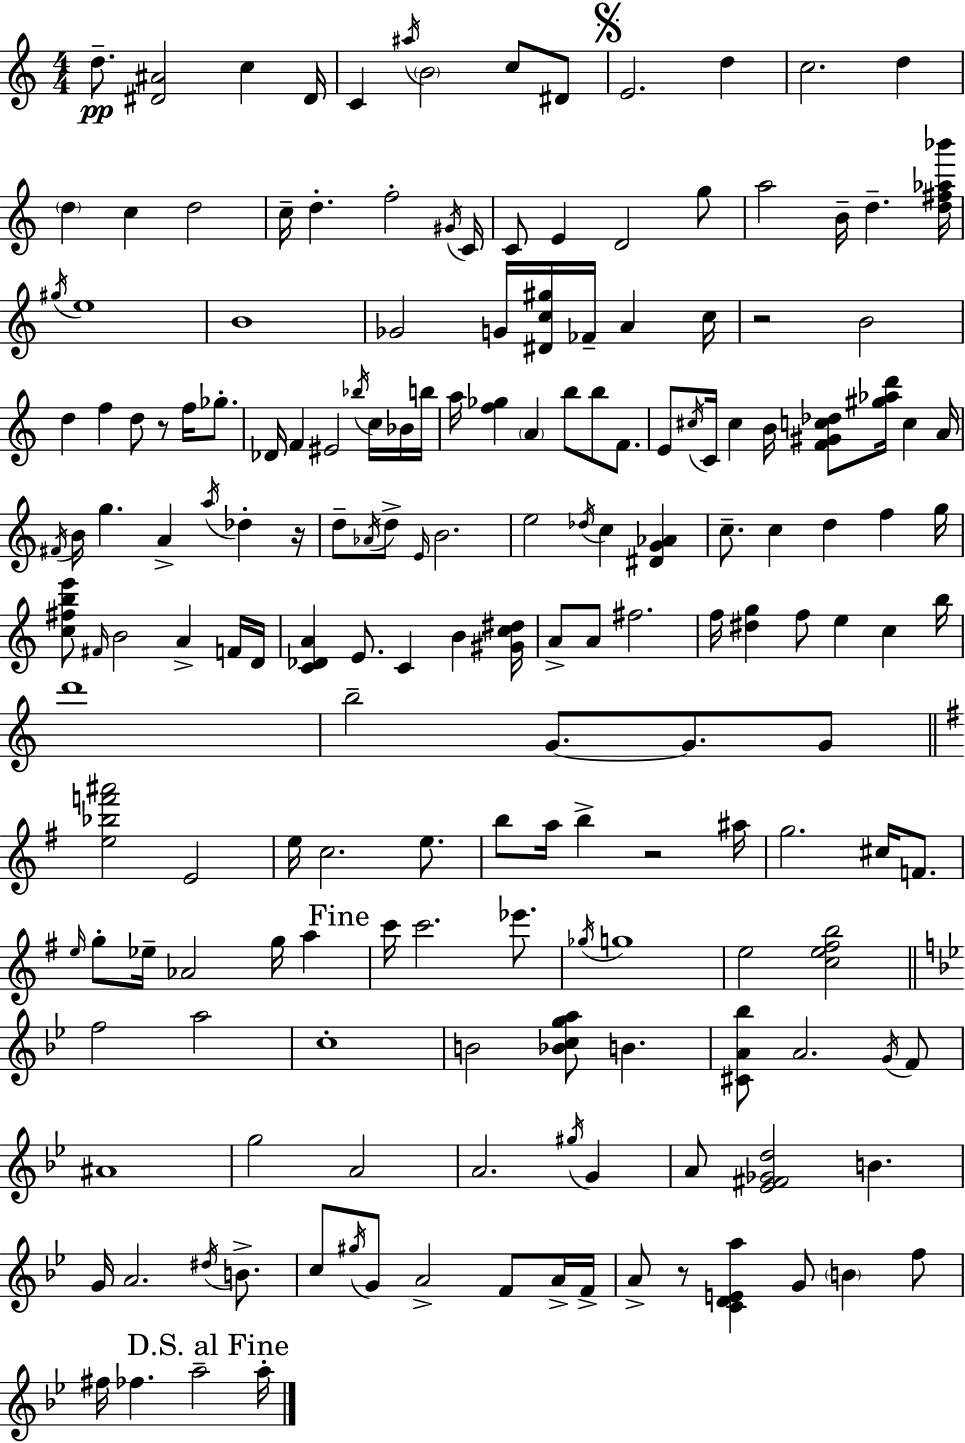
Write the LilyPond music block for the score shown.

{
  \clef treble
  \numericTimeSignature
  \time 4/4
  \key a \minor
  d''8.--\pp <dis' ais'>2 c''4 dis'16 | c'4 \acciaccatura { ais''16 } \parenthesize b'2 c''8 dis'8 | \mark \markup { \musicglyph "scripts.segno" } e'2. d''4 | c''2. d''4 | \break \parenthesize d''4 c''4 d''2 | c''16-- d''4.-. f''2-. \acciaccatura { gis'16 } c'16 | c'8 e'4 d'2 g''8 | a''2 b'16-- d''4.-- <d'' fis'' aes'' bes'''>16 | \break \acciaccatura { gis''16 } e''1 | b'1 | ges'2 g'16 <dis' c'' gis''>16 fes'16-- a'4 c''16 | r2 b'2 | \break d''4 f''4 d''8 r8 f''16 ges''8.-. | des'16 f'4 eis'2 \acciaccatura { bes''16 } c''16 bes'16 b''16 | a''16 <f'' ges''>4 \parenthesize a'4 b''8 b''8 f'8. | e'8 \acciaccatura { cis''16 } c'16 cis''4 b'16 <f' gis' c'' des''>8 <gis'' aes'' d'''>16 c''4 a'16 | \break \acciaccatura { fis'16 } b'16 g''4. a'4-> \acciaccatura { a''16 } des''4-. r16 | d''8-- \acciaccatura { aes'16 } d''8-> \grace { e'16 } b'2. | e''2 \acciaccatura { des''16 } c''4 <dis' g' aes'>4 | c''8.-- c''4 d''4 f''4 g''16 | \break <c'' fis'' b'' e'''>8 \grace { fis'16 } b'2 a'4-> f'16 d'16 | <c' des' a'>4 e'8. c'4 b'4 <gis' c'' dis''>16 | a'8-> a'8 fis''2. | f''16 <dis'' g''>4 f''8 e''4 c''4 b''16 | \break d'''1 | b''2-- g'8.~ g'8. g'8 | \bar "||" \break \key e \minor <e'' bes'' f''' ais'''>2 e'2 | e''16 c''2. e''8. | b''8 a''16 b''4-> r2 ais''16 | g''2. cis''16 f'8. | \break \grace { e''16 } g''8-. ees''16-- aes'2 g''16 a''4 | \once \override Score.RehearsalMark.break-visibility = #begin-of-line-invisible \once \override Score.RehearsalMark.self-alignment-X = #RIGHT \mark "Fine" c'''16 c'''2. ees'''8. | \acciaccatura { ges''16 } g''1 | e''2 <c'' e'' fis'' b''>2 | \break \bar "||" \break \key g \minor f''2 a''2 | c''1-. | b'2 <bes' c'' g'' a''>8 b'4. | <cis' a' bes''>8 a'2. \acciaccatura { g'16 } f'8 | \break ais'1 | g''2 a'2 | a'2. \acciaccatura { gis''16 } g'4 | a'8 <ees' fis' ges' d''>2 b'4. | \break g'16 a'2. \acciaccatura { dis''16 } b'8.-> | c''8 \acciaccatura { gis''16 } g'8 a'2-> f'8 a'16-> f'16-> | a'8-> r8 <c' d' e' a''>4 g'8 \parenthesize b'4 f''8 | fis''16 fes''4. a''2-- a''16-. | \break \once \override Score.RehearsalMark.break-visibility = #begin-of-line-invisible \once \override Score.RehearsalMark.self-alignment-X = #RIGHT \mark "D.S. al Fine" \bar "|."
}